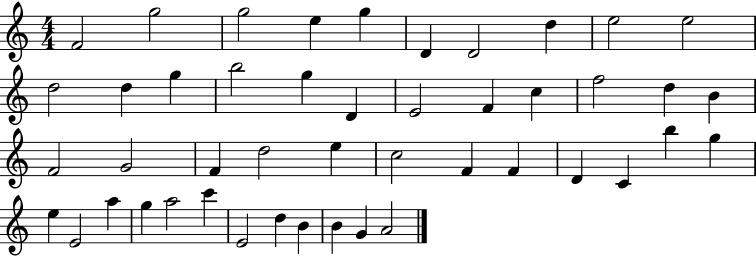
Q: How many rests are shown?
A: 0